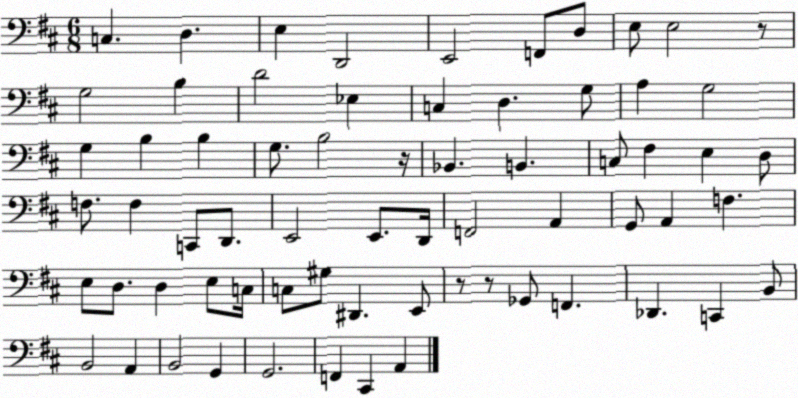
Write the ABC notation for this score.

X:1
T:
M:6/8
L:1/8
K:D clef=bass
=C,3 D,3 | E,2 D,,4 | E,,4 =F,, D, | E, E,4 z |
G,4 B,2 | D4 _E,2 | =C,2 D,3 G, | A,2 G,4 |
G,2 B,2 B,2 | G,3/2 B,4 z/2 | _B,,3 =B,,3 | =C, F,2 E,2 D, |
=F,3/2 =F,2 =C,, D,,3/2 | E,,4 E,,3/2 D,,/2 | =F,,4 A,,2 | G,, A,,2 =F,3 |
E, D,3/2 D,2 E, =C,/2 | =C, ^G, ^D,,3 E,, | z z _G,, =F,,3 | _D,,3 =C,,2 B,, |
B,,4 A,,2 | B,,4 G,,2 | G,,6 | =F,,2 C,,2 A,,2 |]